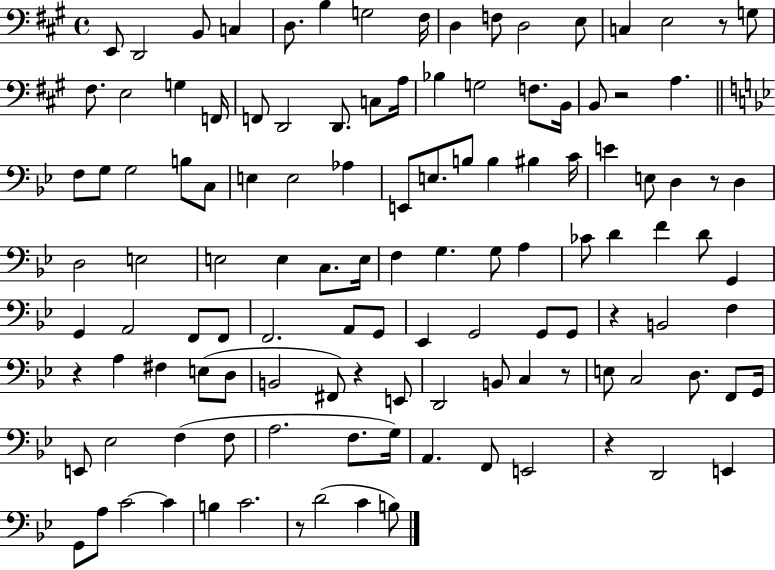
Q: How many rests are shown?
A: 9